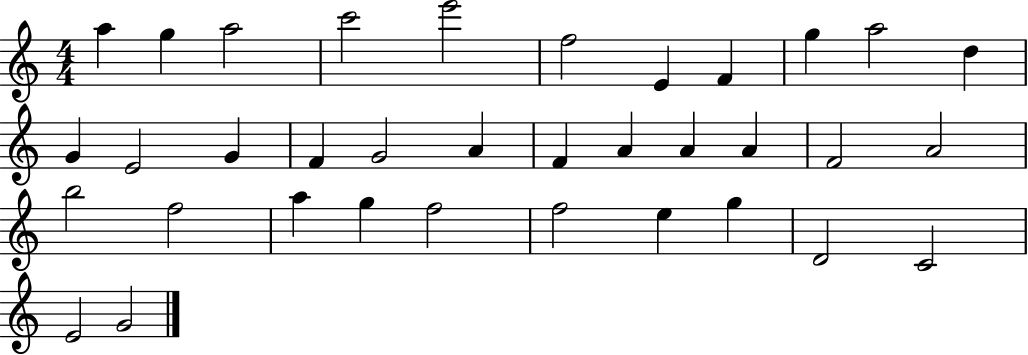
A5/q G5/q A5/h C6/h E6/h F5/h E4/q F4/q G5/q A5/h D5/q G4/q E4/h G4/q F4/q G4/h A4/q F4/q A4/q A4/q A4/q F4/h A4/h B5/h F5/h A5/q G5/q F5/h F5/h E5/q G5/q D4/h C4/h E4/h G4/h